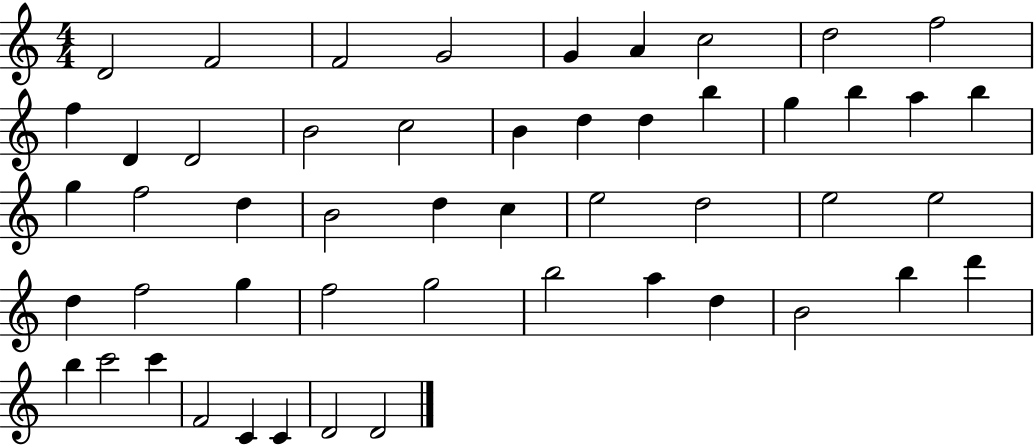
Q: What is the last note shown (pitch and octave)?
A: D4